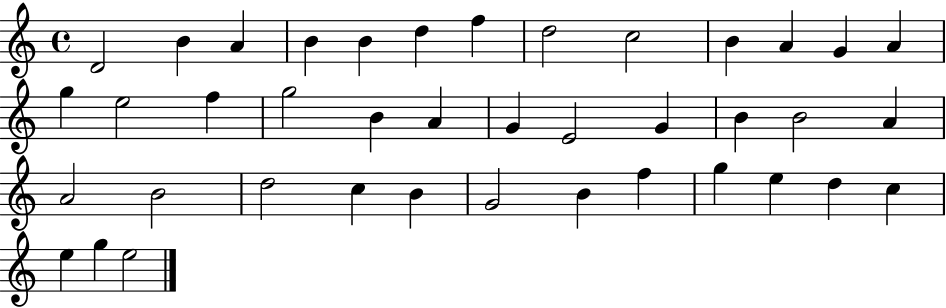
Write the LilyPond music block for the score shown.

{
  \clef treble
  \time 4/4
  \defaultTimeSignature
  \key c \major
  d'2 b'4 a'4 | b'4 b'4 d''4 f''4 | d''2 c''2 | b'4 a'4 g'4 a'4 | \break g''4 e''2 f''4 | g''2 b'4 a'4 | g'4 e'2 g'4 | b'4 b'2 a'4 | \break a'2 b'2 | d''2 c''4 b'4 | g'2 b'4 f''4 | g''4 e''4 d''4 c''4 | \break e''4 g''4 e''2 | \bar "|."
}